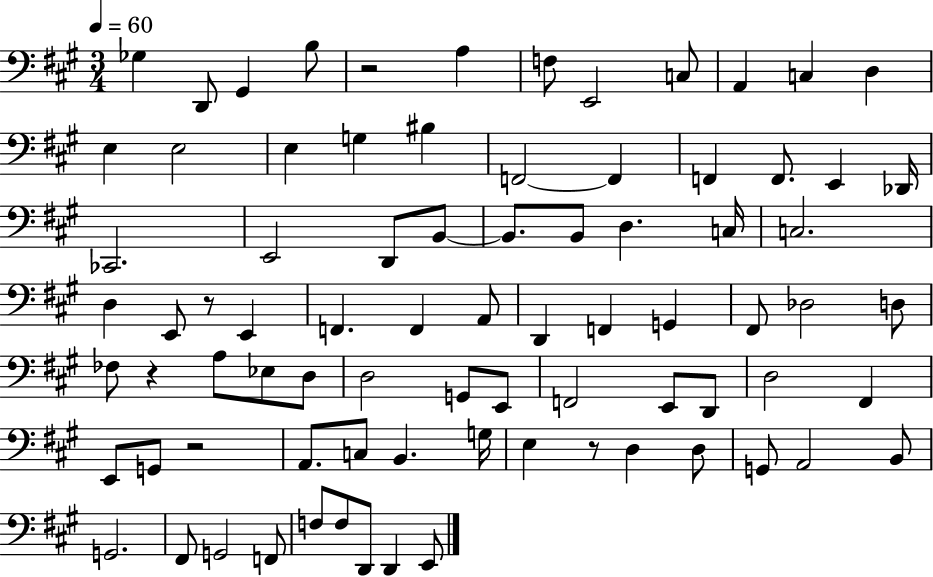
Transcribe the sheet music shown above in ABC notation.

X:1
T:
M:3/4
L:1/8
Q:1/4=60
K:A clef=bass
_G,2 D,, ^G,,2 B, | z4 A,2 | =F, E,,4 =C, | A,,2 =C,2 D,2 |
E,2 E,4 | E,2 =G,2 ^B,2 | =F,,4- =F,,2 | =F,,2 =F,,3/2 E,,2 _D,,/2 |
_C,,6 | E,,4 D,, B,,- | B,,3/2 B,, D,3 =C,/2 | =C,6 |
D,2 E,, z E,,2 | =F,,3 =F,,2 A,, | D,,2 =F,,2 =G,,2 | F,, _D,4 =D, |
_F, z2 A, _E, D, | D,4 =G,, E,, | =F,,4 E,, D,, | D,4 F,,2 |
E,, =G,, z4 | A,,3/2 =C, B,,3 =G,/2 | E,2 z D,2 D, | =G,, A,,4 B,, |
=G,,6 | F,, =G,,4 =F,, | =F, =F, D,, D,,2 E,, |]